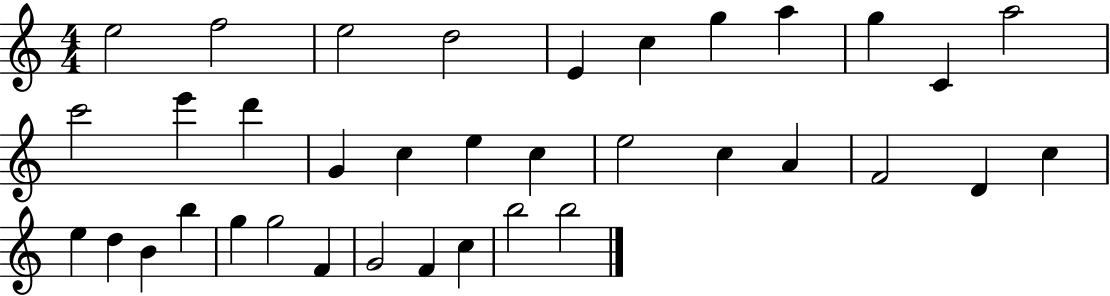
{
  \clef treble
  \numericTimeSignature
  \time 4/4
  \key c \major
  e''2 f''2 | e''2 d''2 | e'4 c''4 g''4 a''4 | g''4 c'4 a''2 | \break c'''2 e'''4 d'''4 | g'4 c''4 e''4 c''4 | e''2 c''4 a'4 | f'2 d'4 c''4 | \break e''4 d''4 b'4 b''4 | g''4 g''2 f'4 | g'2 f'4 c''4 | b''2 b''2 | \break \bar "|."
}